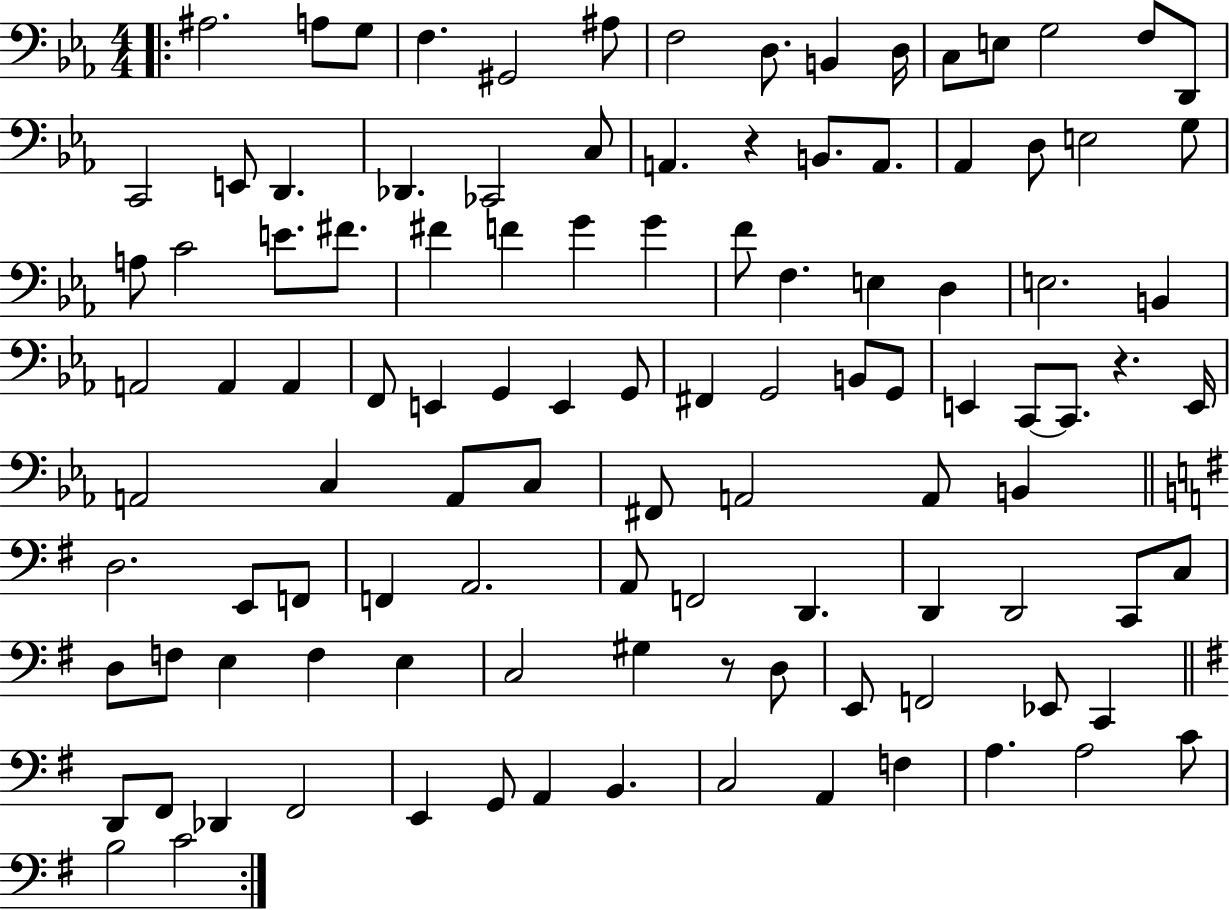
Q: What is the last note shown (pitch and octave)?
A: C4